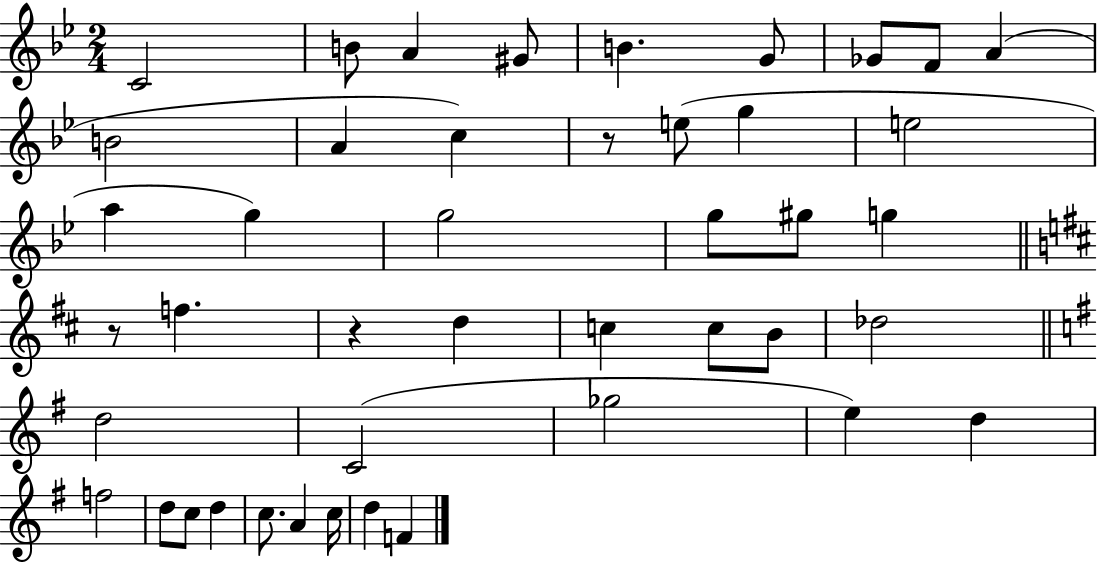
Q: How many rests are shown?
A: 3